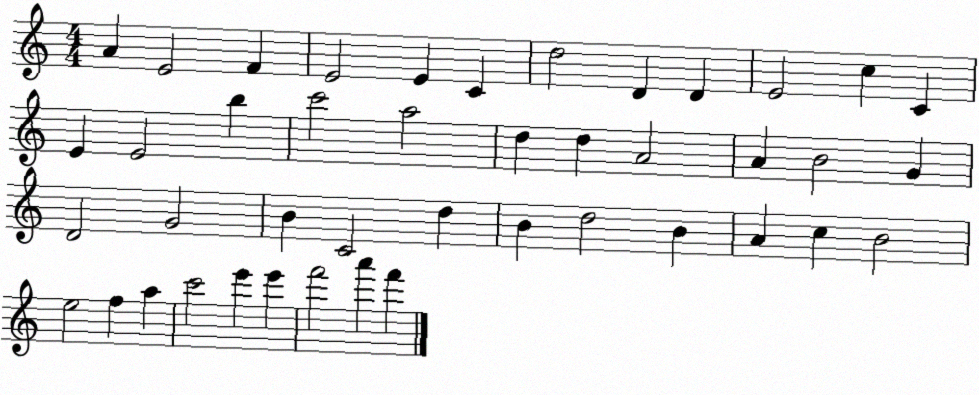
X:1
T:
M:4/4
L:1/8
K:C
A2 E4 F2 | E4 E2 C2 | d4 D2 D2 | E4 c2 C2 |
E2 E4 b2 | c'4 a4 | d2 d2 A4 | A2 B4 G2 |
D4 G4 | B2 C4 d2 | B2 d4 B2 | A2 c2 B4 |
e4 f2 a2 | c'4 e'2 e'2 | f'4 a'2 f'2 |]